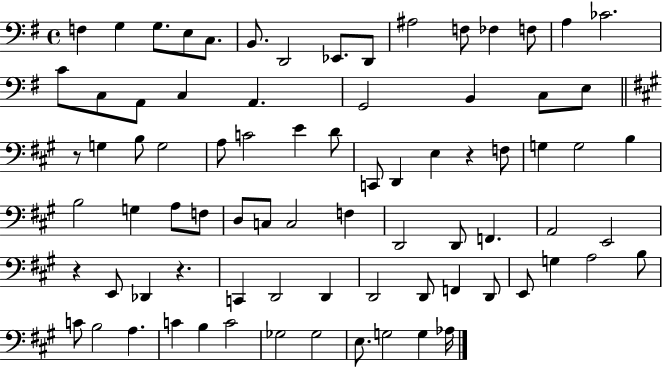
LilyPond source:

{
  \clef bass
  \time 4/4
  \defaultTimeSignature
  \key g \major
  f4 g4 g8. e8 c8. | b,8. d,2 ees,8. d,8 | ais2 f8 fes4 f8 | a4 ces'2. | \break c'8 c8 a,8 c4 a,4. | g,2 b,4 c8 e8 | \bar "||" \break \key a \major r8 g4 b8 g2 | a8 c'2 e'4 d'8 | c,8 d,4 e4 r4 f8 | g4 g2 b4 | \break b2 g4 a8 f8 | d8 c8 c2 f4 | d,2 d,8 f,4. | a,2 e,2 | \break r4 e,8 des,4 r4. | c,4 d,2 d,4 | d,2 d,8 f,4 d,8 | e,8 g4 a2 b8 | \break c'8 b2 a4. | c'4 b4 c'2 | ges2 ges2 | e8. g2 g4 aes16 | \break \bar "|."
}